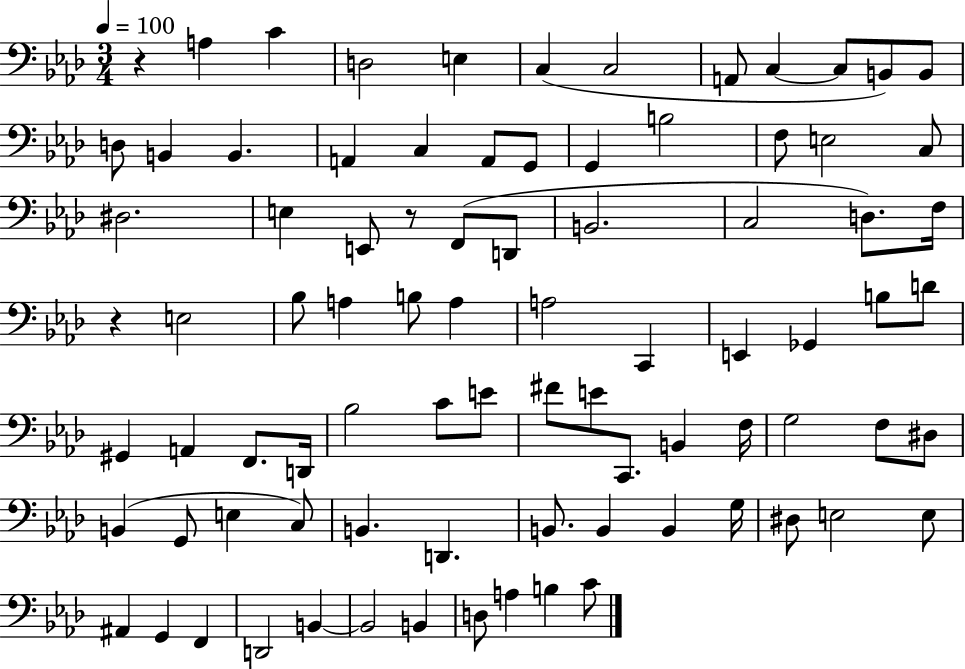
R/q A3/q C4/q D3/h E3/q C3/q C3/h A2/e C3/q C3/e B2/e B2/e D3/e B2/q B2/q. A2/q C3/q A2/e G2/e G2/q B3/h F3/e E3/h C3/e D#3/h. E3/q E2/e R/e F2/e D2/e B2/h. C3/h D3/e. F3/s R/q E3/h Bb3/e A3/q B3/e A3/q A3/h C2/q E2/q Gb2/q B3/e D4/e G#2/q A2/q F2/e. D2/s Bb3/h C4/e E4/e F#4/e E4/e C2/e. B2/q F3/s G3/h F3/e D#3/e B2/q G2/e E3/q C3/e B2/q. D2/q. B2/e. B2/q B2/q G3/s D#3/e E3/h E3/e A#2/q G2/q F2/q D2/h B2/q B2/h B2/q D3/e A3/q B3/q C4/e